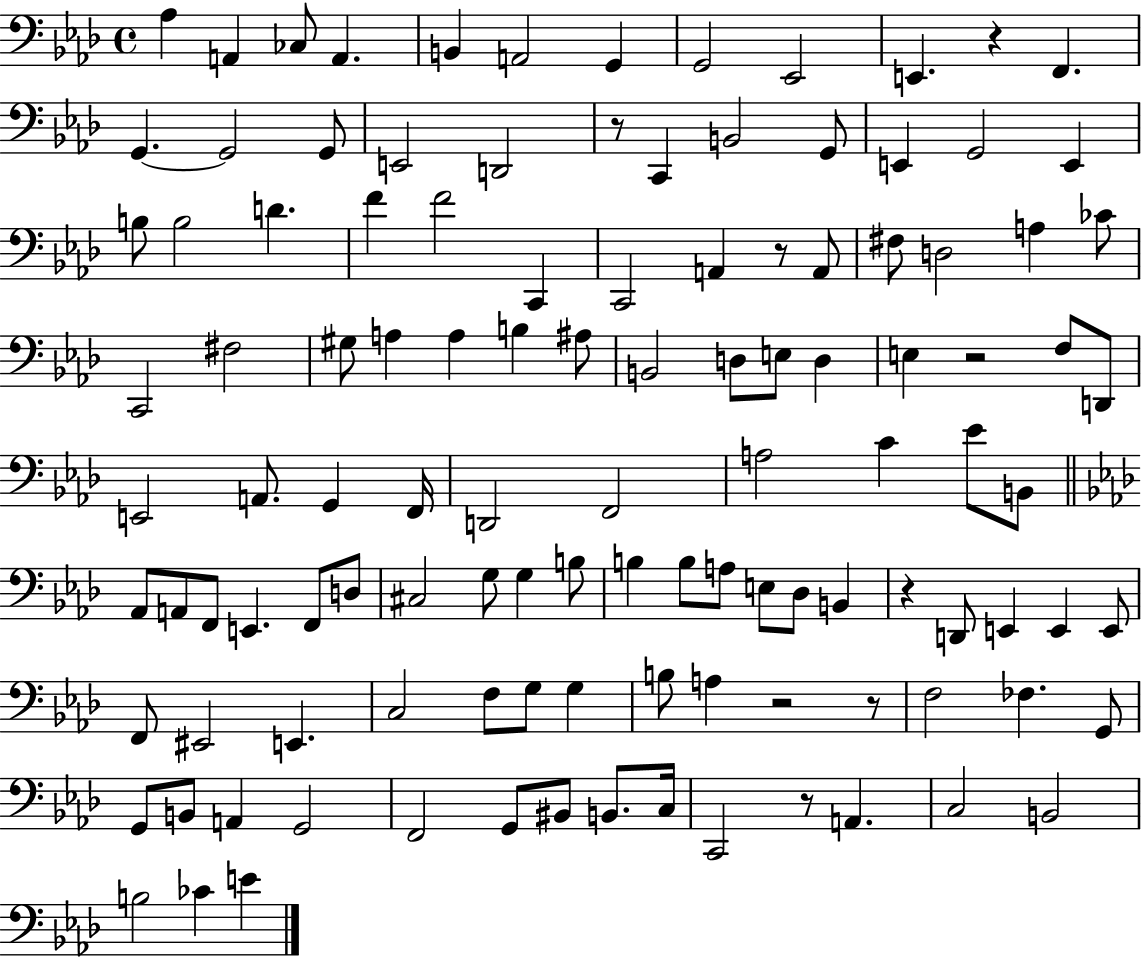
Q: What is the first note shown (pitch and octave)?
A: Ab3